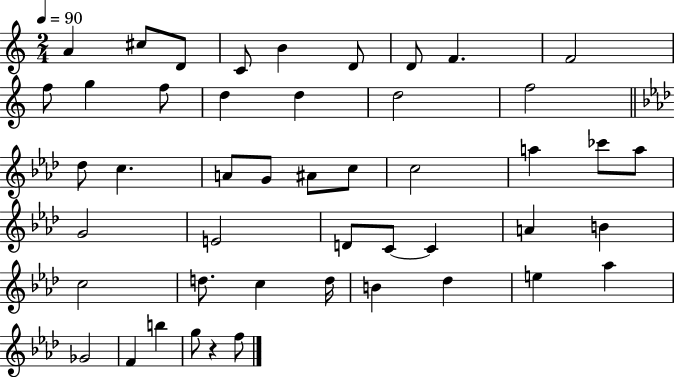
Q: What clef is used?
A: treble